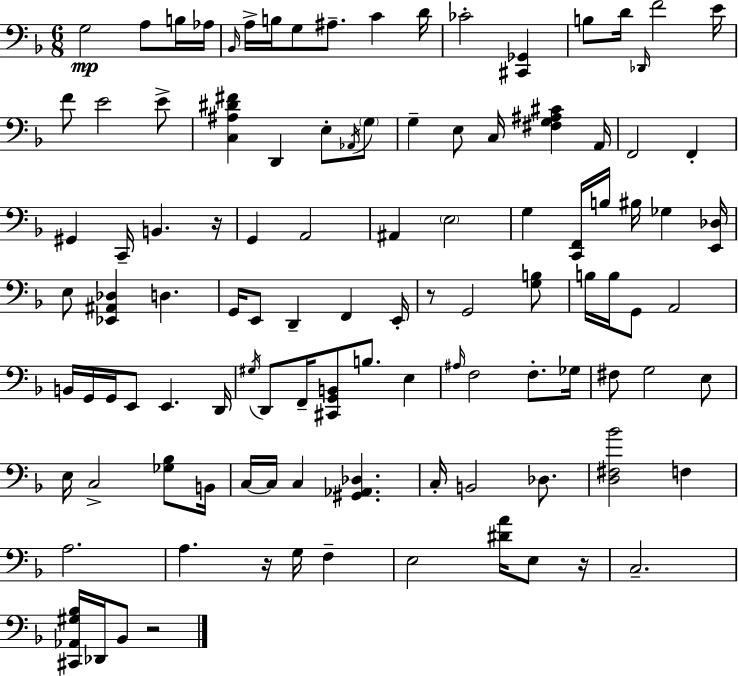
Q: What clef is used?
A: bass